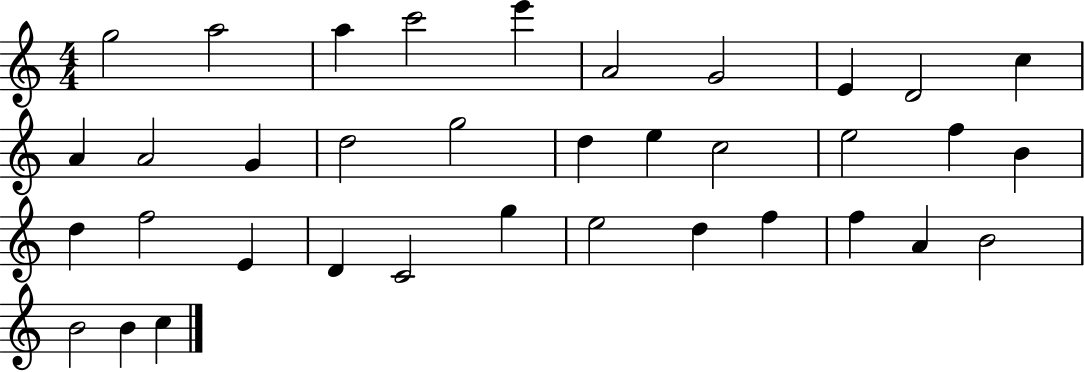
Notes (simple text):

G5/h A5/h A5/q C6/h E6/q A4/h G4/h E4/q D4/h C5/q A4/q A4/h G4/q D5/h G5/h D5/q E5/q C5/h E5/h F5/q B4/q D5/q F5/h E4/q D4/q C4/h G5/q E5/h D5/q F5/q F5/q A4/q B4/h B4/h B4/q C5/q